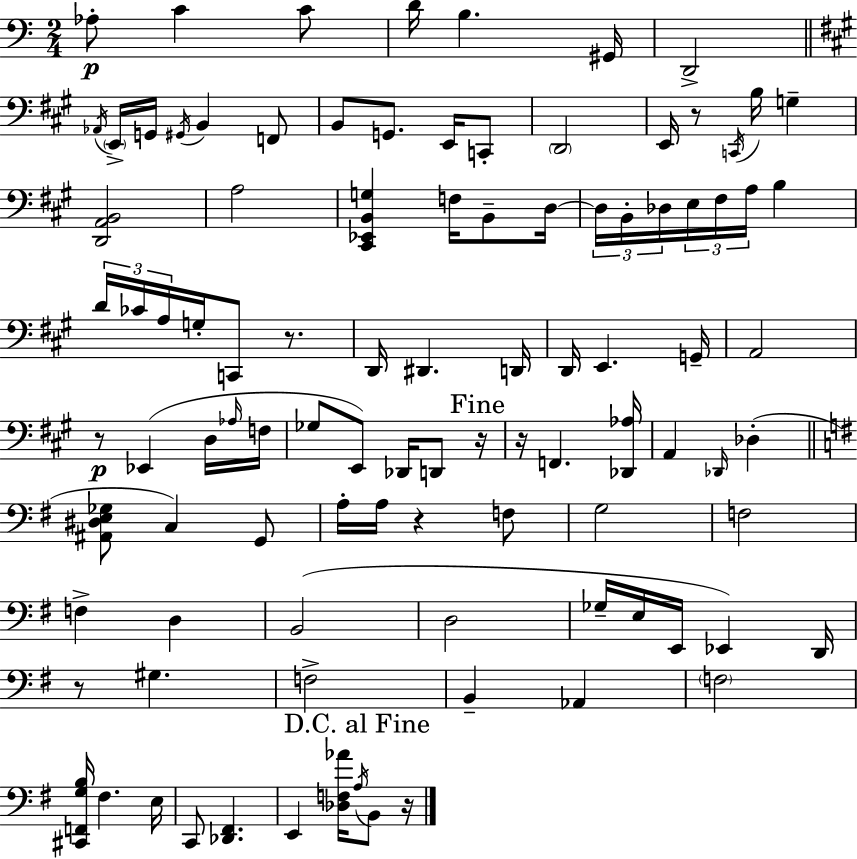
X:1
T:
M:2/4
L:1/8
K:Am clef=bass
!p!._A, C2 C | D/2 B,3 ^G,,/2 | !accent!D,,4 ||
K:A clef=bass
{/_A,,/2} !accent!E,,/2 =G,,/2 {/^G,,/2} B,,2 =F,, | B,, =G,,3/2 E,,/2 .=C,, | D,,4 | E,,/2 z {/=C,,/2} B,/2 !tenuto!=G,2 |
[D,,A,,B,,]4 | A,4 | [C,,_E,,B,,=G,]2 =F,/2 !tenuto!B,, D,/2- | (3D,/2 .B,,/2 _D,/2 (3E,/2 F,/2 A,/2 B,2 |
(3D/2 _C/2 A,/2 .=G,/2 =C,, z3/2 | D,,/2 ^D,,3 =D,,/2 | D,,/2 E,,3 !tenuto!=G,,/2 | A,,4 |
!p!z (_E,,2 D,/2 {_A,/2} =F,/2 | _G, E,,) _D,,/2 =D,, z/2 "^Fine"| z/2 =F,,3 [_D,,_A,]/2 | A,,2 {_D,,/2} (._D,2 ||
K:G clef=bass
[^A,,^D,E,_G,] C,2) =G,, | .A,/2 A,/2 z2 =F, | G,4 | =F,4 |
!accent!=F,2 D,2 | (B,,4 | D,4 | !tenuto!_G,/2 E,/2 E,,/2 _E,,2) D,,/2 |
z ^G,3 | !accent!=F,4 | !tenuto!B,,2 _A,,2 | =F,4 |
[^C,,=F,,G,B,]/2 ^F,3 E,/2 | C,, [_D,,F,,]3 | E,,2 [_D,=F,_A]/2 {/=A,/2} B,, z/2 "^D.C. al Fine"|]